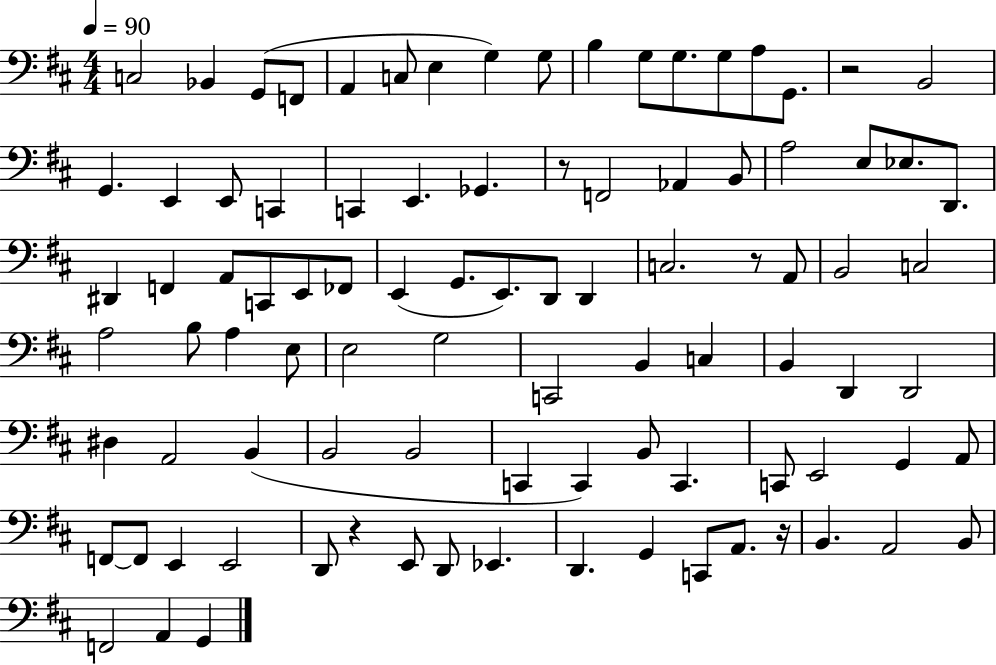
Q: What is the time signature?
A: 4/4